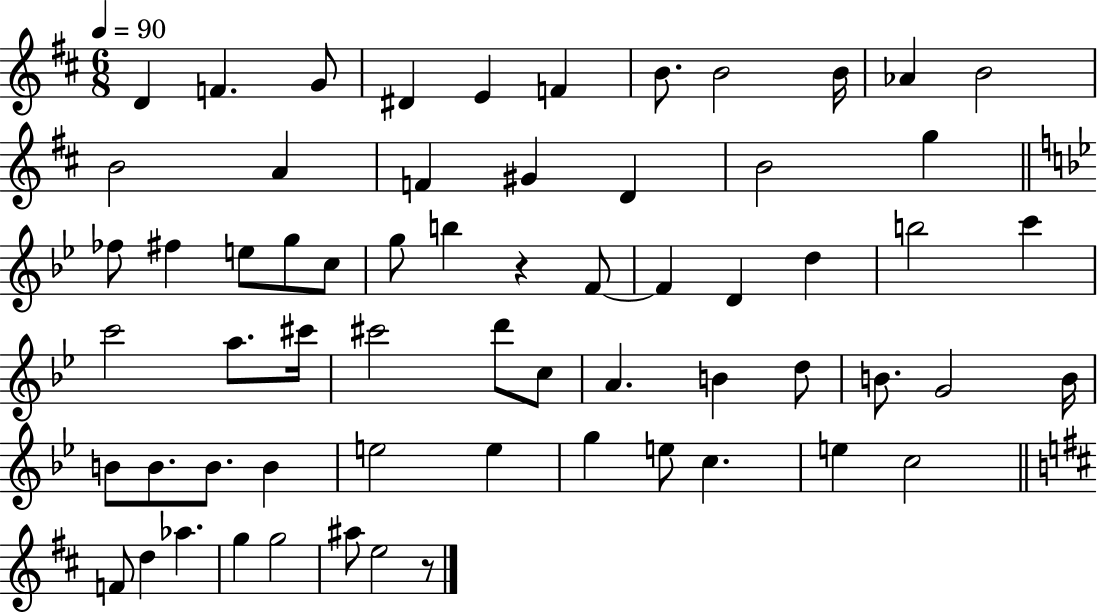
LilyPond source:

{
  \clef treble
  \numericTimeSignature
  \time 6/8
  \key d \major
  \tempo 4 = 90
  d'4 f'4. g'8 | dis'4 e'4 f'4 | b'8. b'2 b'16 | aes'4 b'2 | \break b'2 a'4 | f'4 gis'4 d'4 | b'2 g''4 | \bar "||" \break \key g \minor fes''8 fis''4 e''8 g''8 c''8 | g''8 b''4 r4 f'8~ | f'4 d'4 d''4 | b''2 c'''4 | \break c'''2 a''8. cis'''16 | cis'''2 d'''8 c''8 | a'4. b'4 d''8 | b'8. g'2 b'16 | \break b'8 b'8. b'8. b'4 | e''2 e''4 | g''4 e''8 c''4. | e''4 c''2 | \break \bar "||" \break \key b \minor f'8 d''4 aes''4. | g''4 g''2 | ais''8 e''2 r8 | \bar "|."
}